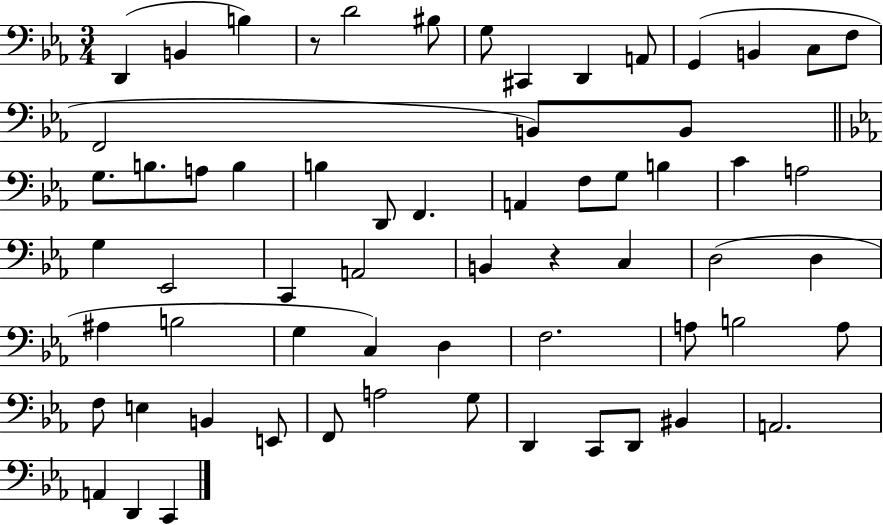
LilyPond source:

{
  \clef bass
  \numericTimeSignature
  \time 3/4
  \key ees \major
  d,4( b,4 b4) | r8 d'2 bis8 | g8 cis,4 d,4 a,8 | g,4( b,4 c8 f8 | \break f,2 b,8) b,8 | \bar "||" \break \key ees \major g8. b8. a8 b4 | b4 d,8 f,4. | a,4 f8 g8 b4 | c'4 a2 | \break g4 ees,2 | c,4 a,2 | b,4 r4 c4 | d2( d4 | \break ais4 b2 | g4 c4) d4 | f2. | a8 b2 a8 | \break f8 e4 b,4 e,8 | f,8 a2 g8 | d,4 c,8 d,8 bis,4 | a,2. | \break a,4 d,4 c,4 | \bar "|."
}